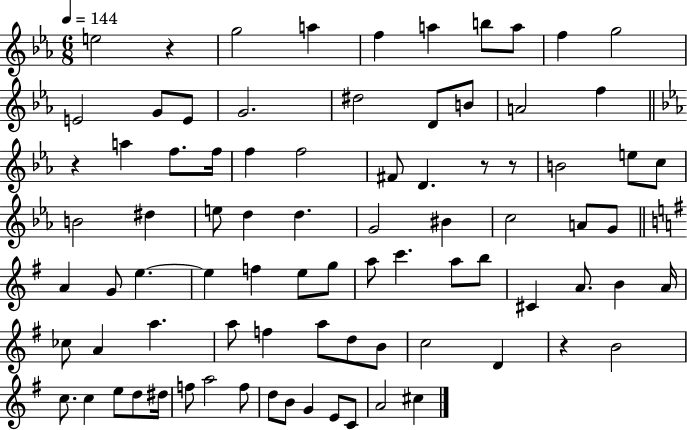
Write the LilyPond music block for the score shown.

{
  \clef treble
  \numericTimeSignature
  \time 6/8
  \key ees \major
  \tempo 4 = 144
  e''2 r4 | g''2 a''4 | f''4 a''4 b''8 a''8 | f''4 g''2 | \break e'2 g'8 e'8 | g'2. | dis''2 d'8 b'8 | a'2 f''4 | \break \bar "||" \break \key ees \major r4 a''4 f''8. f''16 | f''4 f''2 | fis'8 d'4. r8 r8 | b'2 e''8 c''8 | \break b'2 dis''4 | e''8 d''4 d''4. | g'2 bis'4 | c''2 a'8 g'8 | \break \bar "||" \break \key e \minor a'4 g'8 e''4.~ | e''4 f''4 e''8 g''8 | a''8 c'''4. a''8 b''8 | cis'4 a'8. b'4 a'16 | \break ces''8 a'4 a''4. | a''8 f''4 a''8 d''8 b'8 | c''2 d'4 | r4 b'2 | \break c''8. c''4 e''8 d''8 dis''16 | f''8 a''2 f''8 | d''8 b'8 g'4 e'8 c'8 | a'2 cis''4 | \break \bar "|."
}